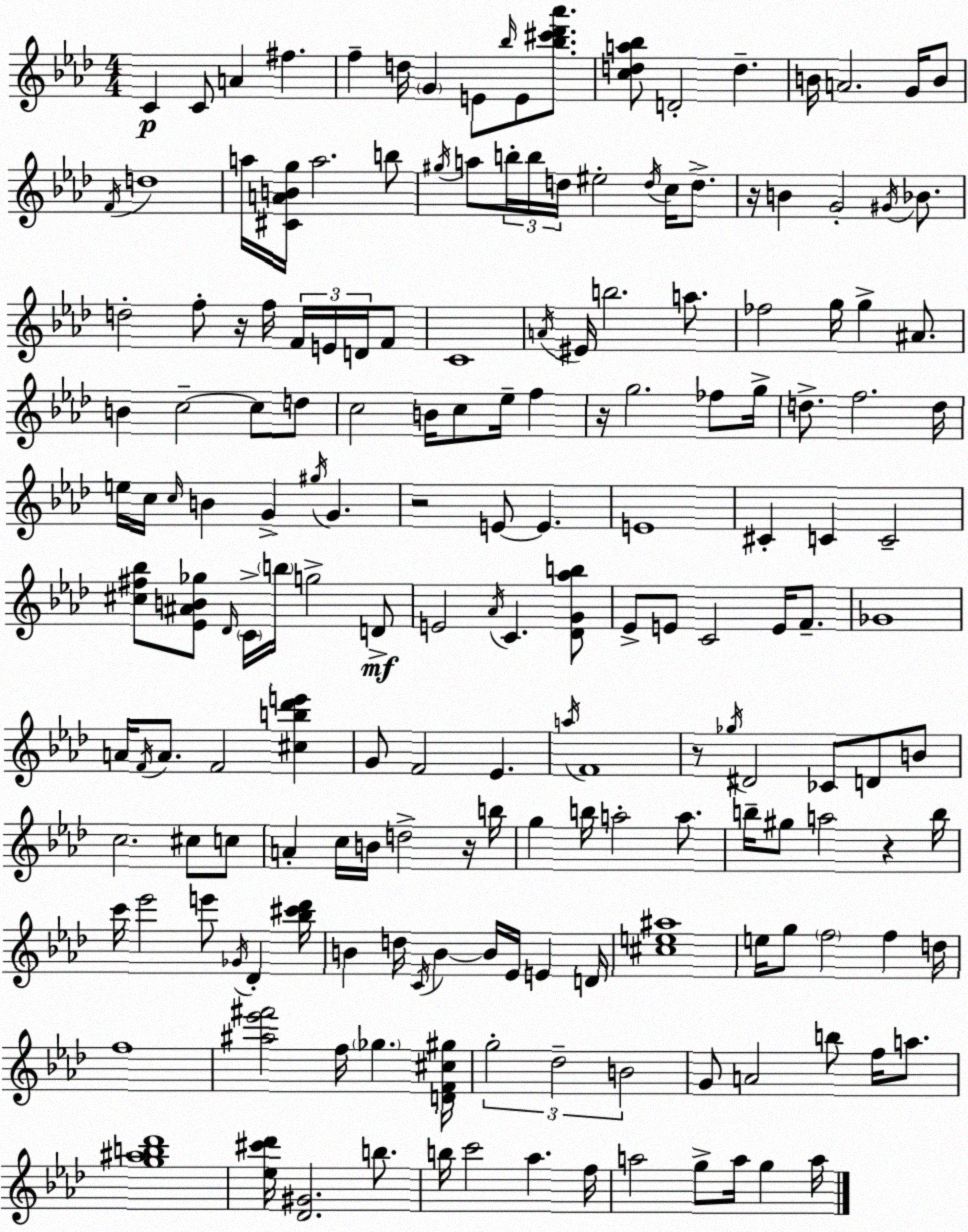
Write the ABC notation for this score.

X:1
T:
M:4/4
L:1/8
K:Ab
!p!C2 C =A2 ^f3 | !tenuto!f2 =d/2 G2 =E {b/2} =E [b^c'_d'a']3/2 | [c=d=ab] .=D4 !tenuto!=d3 | =B/2 =A6 G/2 =B |
{/F/2} =d8 | =a/2 [^C=A=Bg]/2 =a6 =b | {/^g/2} =a (3.=b/2 =b/2 =d/2 .^e4 {/=d/2} c/2 !accent!=d3/2 | z/2 =B2 .G4 {/^G/2} _B3/2 |
.=d4 .f z/2 f/2 (3F/2 =E/2 =D/2 F | C8 | {/=A/2} ^E/2 =b6 =a3/2 | _f4 g/2 !accent!g2 ^A3/2 |
=B2 !tenuto!c4- c =d | c4 =B/2 c !tenuto!e/2 f2 | z/2 g6 _f !accent!g/2 | !accent!=d3/2 f6 =d/2 |
=e/2 c/2 {c/2} =B2 !accent!G2 {/^g/2} =G3 | z4 =E- =E3 | =E8 | .^C2 =C2 !tenuto!=C4 |
[^c^fb] [E^A=B_g] {D/2} !accent!=C/2 =b/2 !accent!=g4 !mf!!accent!=D | =E4 {/A/2} C3 [DGa=b] | !accent!E =E C4 =E/2 !tenuto!F3/2 | _G8 |
=A/2 {/F/2} =A3/2 F4 [^c=bd'=e']2 | G F4 E3 | {/=a/2} F8 | z {/_g/2} ^D4 _C =D =B |
c6 ^c =c | .=A2 c/2 =B/2 !accent!=d4 z/2 =b/2 | g2 =b/2 .=a4 =a3/2 | !tenuto!=b/2 ^g =a4 z2 =b/2 |
c'/2 e'4 =e' {/_G/2} .D2 [b^c'd']/2 | =B2 =d/2 {/C/2} =B2- =B/2 E/2 =E2 =D/2 | [^c=e^a]8 | =e/2 g f4 f2 =d/2 |
f8 | [^ae'^f']4 =f/2 _g3 [=D=F^c^g]/2 | (3.g4 !tenuto!d4 =B4 | G =A4 =b f/2 =a3/2 |
[g^a=bd']8 | [e^c'd']/2 [D^G]6 =b3/2 | =b/2 c'4 a3 f/2 | =a4 !accent!g =a/2 g2 =a/2 |]